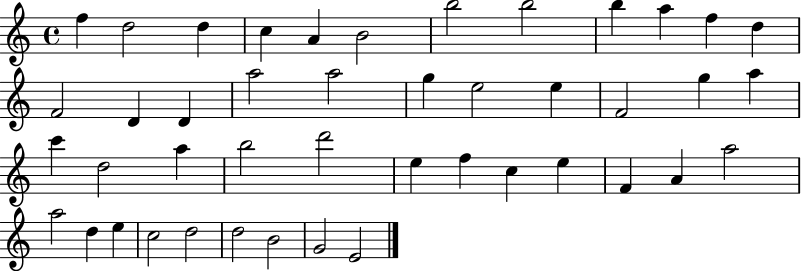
{
  \clef treble
  \time 4/4
  \defaultTimeSignature
  \key c \major
  f''4 d''2 d''4 | c''4 a'4 b'2 | b''2 b''2 | b''4 a''4 f''4 d''4 | \break f'2 d'4 d'4 | a''2 a''2 | g''4 e''2 e''4 | f'2 g''4 a''4 | \break c'''4 d''2 a''4 | b''2 d'''2 | e''4 f''4 c''4 e''4 | f'4 a'4 a''2 | \break a''2 d''4 e''4 | c''2 d''2 | d''2 b'2 | g'2 e'2 | \break \bar "|."
}